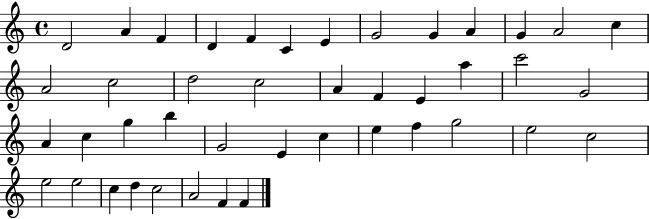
X:1
T:
M:C
L:1/8
K:C
D4 A2 F2 | D2 F2 C2 E2 | G4 G2 A2 | G2 A4 c2 |
A4 c4 | d4 c4 | A2 F2 E2 a2 | c'4 G4 |
A2 c2 g2 b2 | G4 E2 c2 | e2 f2 g4 | e4 c4 |
e4 e4 | c2 d2 c4 | A4 F2 F2 |]